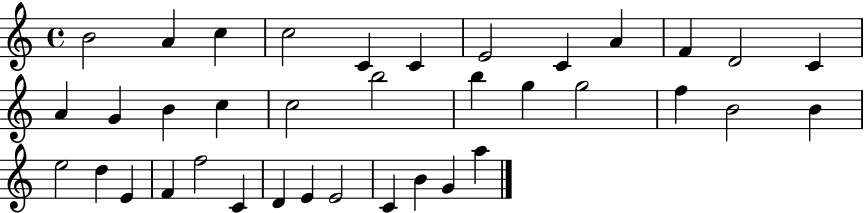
B4/h A4/q C5/q C5/h C4/q C4/q E4/h C4/q A4/q F4/q D4/h C4/q A4/q G4/q B4/q C5/q C5/h B5/h B5/q G5/q G5/h F5/q B4/h B4/q E5/h D5/q E4/q F4/q F5/h C4/q D4/q E4/q E4/h C4/q B4/q G4/q A5/q